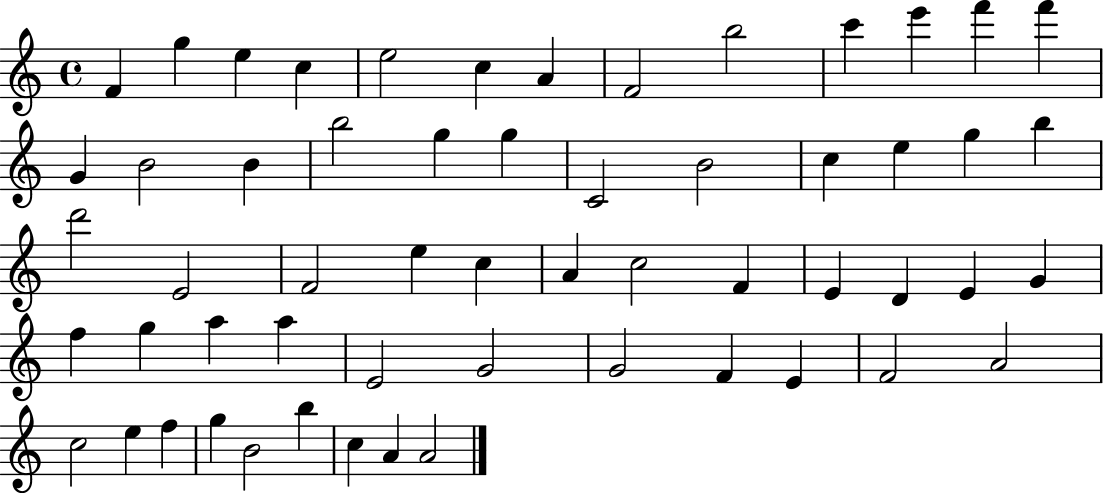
X:1
T:
M:C
L:1/8
K:C
F2 g2 e2 c2 | e4 c2 A2 | F4 b4 | c'2 e'2 f'2 f'2 |
G2 B4 B2 | b4 g2 g2 | C4 B4 | c2 e2 g2 b2 |
d'4 E4 | F4 e2 c2 | A2 c4 F2 | E2 D2 E2 G2 |
f2 g2 a2 a2 | E4 G4 | G4 F2 E2 | F4 A4 |
c4 e2 f2 | g2 B4 b2 | c2 A2 A4 |]